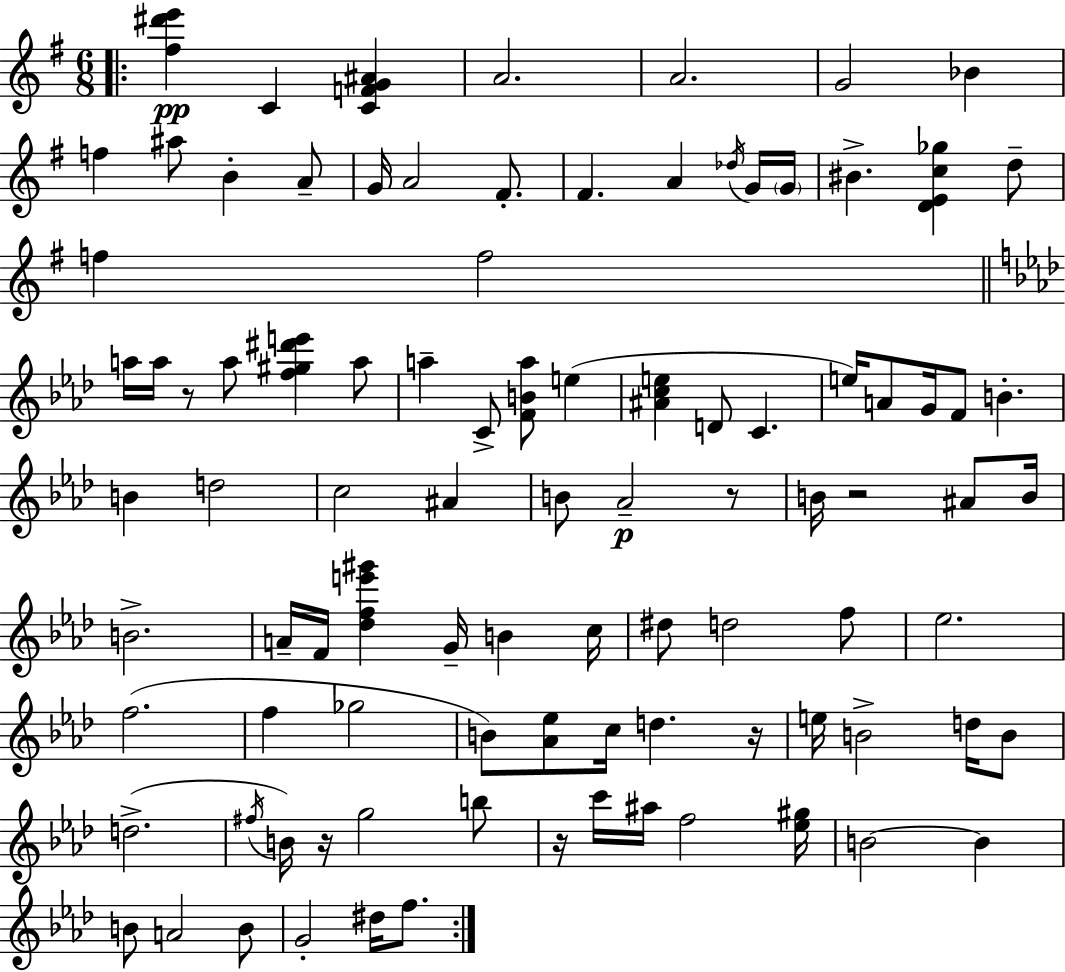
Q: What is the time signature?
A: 6/8